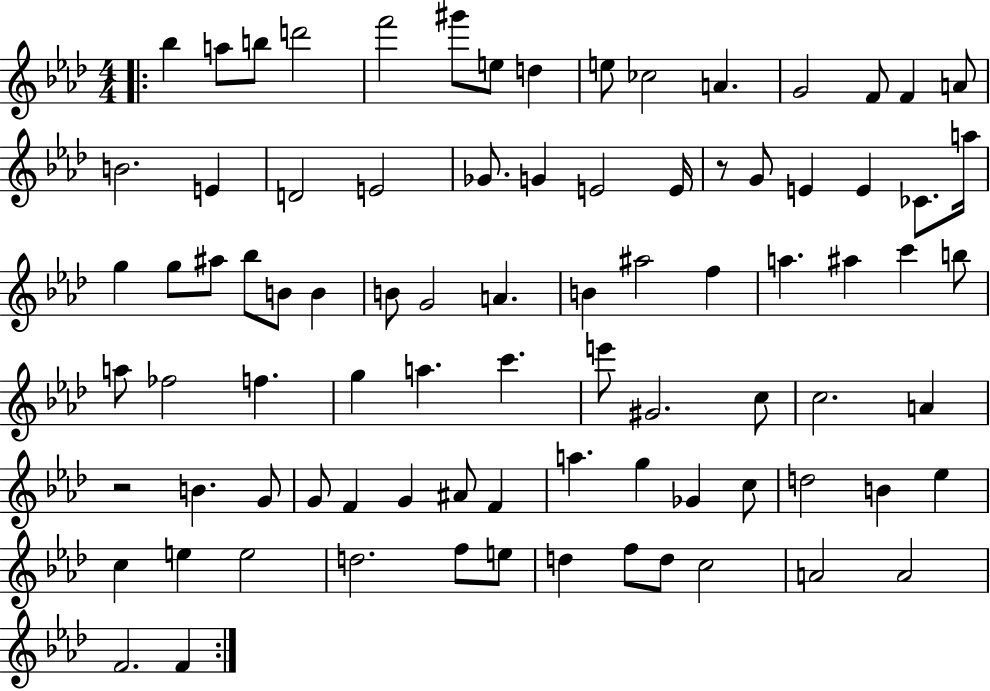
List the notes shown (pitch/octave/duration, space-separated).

Bb5/q A5/e B5/e D6/h F6/h G#6/e E5/e D5/q E5/e Cb5/h A4/q. G4/h F4/e F4/q A4/e B4/h. E4/q D4/h E4/h Gb4/e. G4/q E4/h E4/s R/e G4/e E4/q E4/q Cb4/e. A5/s G5/q G5/e A#5/e Bb5/e B4/e B4/q B4/e G4/h A4/q. B4/q A#5/h F5/q A5/q. A#5/q C6/q B5/e A5/e Fb5/h F5/q. G5/q A5/q. C6/q. E6/e G#4/h. C5/e C5/h. A4/q R/h B4/q. G4/e G4/e F4/q G4/q A#4/e F4/q A5/q. G5/q Gb4/q C5/e D5/h B4/q Eb5/q C5/q E5/q E5/h D5/h. F5/e E5/e D5/q F5/e D5/e C5/h A4/h A4/h F4/h. F4/q